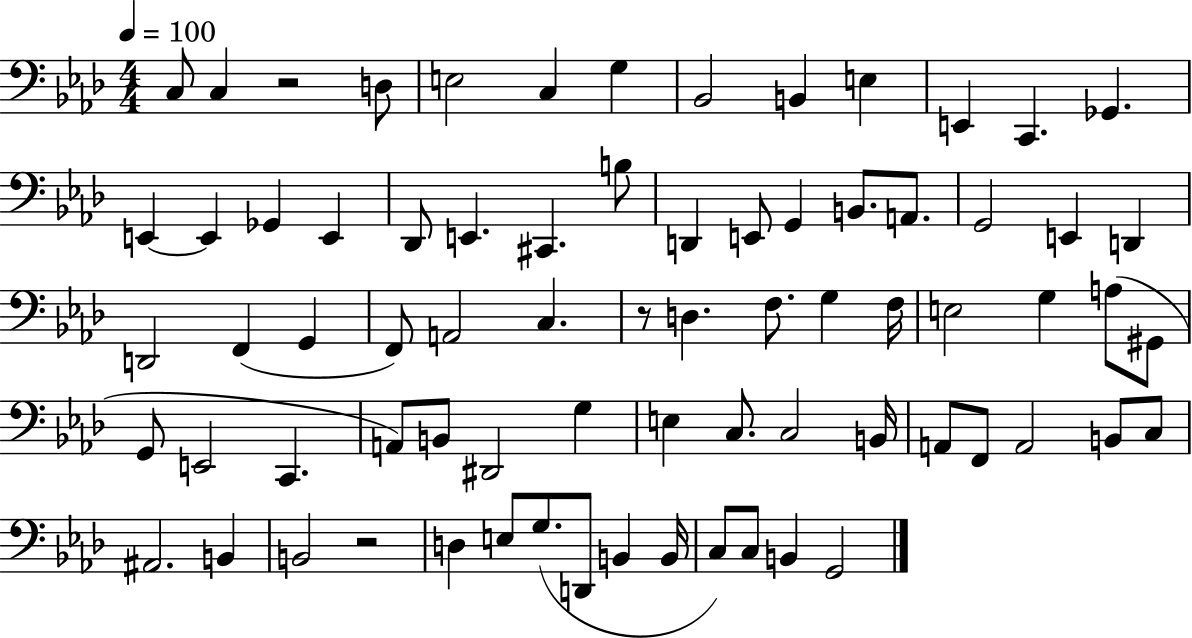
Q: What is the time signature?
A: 4/4